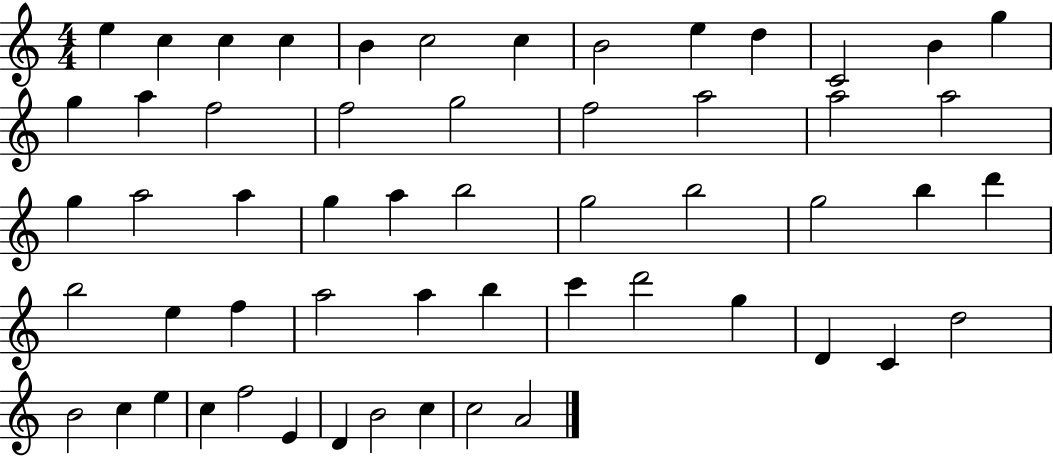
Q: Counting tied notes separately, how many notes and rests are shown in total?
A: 56